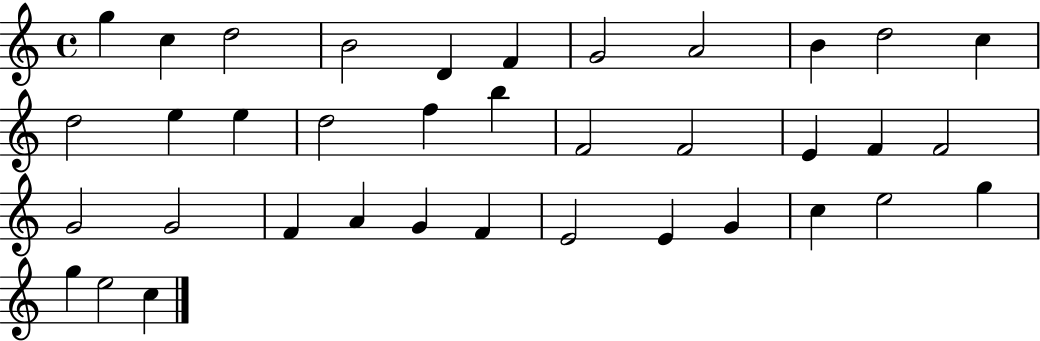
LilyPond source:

{
  \clef treble
  \time 4/4
  \defaultTimeSignature
  \key c \major
  g''4 c''4 d''2 | b'2 d'4 f'4 | g'2 a'2 | b'4 d''2 c''4 | \break d''2 e''4 e''4 | d''2 f''4 b''4 | f'2 f'2 | e'4 f'4 f'2 | \break g'2 g'2 | f'4 a'4 g'4 f'4 | e'2 e'4 g'4 | c''4 e''2 g''4 | \break g''4 e''2 c''4 | \bar "|."
}